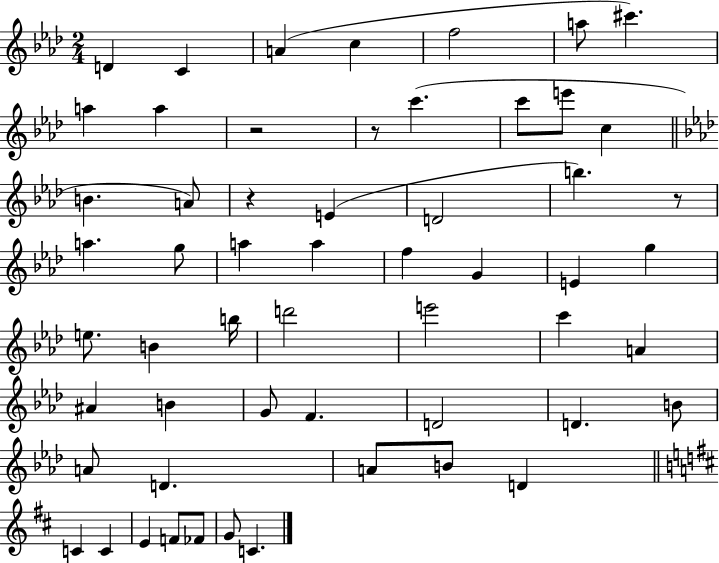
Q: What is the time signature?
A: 2/4